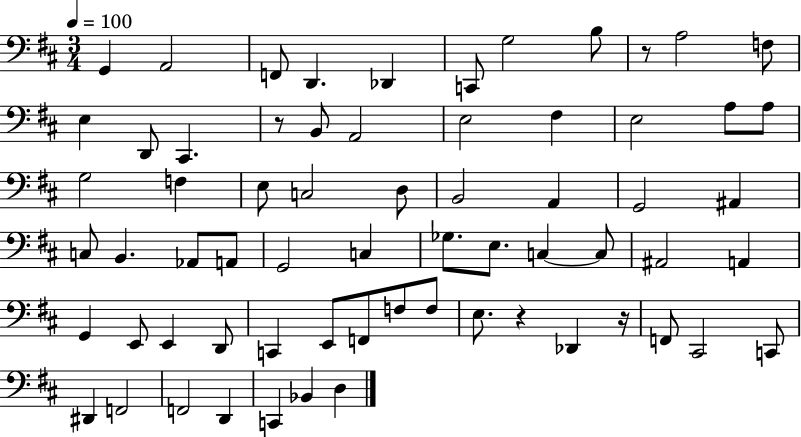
X:1
T:
M:3/4
L:1/8
Q:1/4=100
K:D clef=bass
G,,2 A,,4 | =F,, D,,3 _D,,2 | =C,, G,4 B, | z A,4 =F, |
E,2 D,, C,,3 | z B,, A,,4 | E,4 F,2 | E,4 A, A, |
G,4 =F,2 | E, =C,4 D, | B,,4 A,,2 | G,,4 ^A,,2 |
=C, B,,3 _A,, =A,, | G,,4 =C,2 | _G,3/2 E,3/2 =C,2- =C, | ^A,,4 =A,,2 |
G,,2 E,, E,,2 D,, | =C,,2 E,, =F,, =F, =F, | E,3/2 z2 _D,,2 z/2 | =F,, C,,4 =C,, |
^D,,2 =F,,4 | =F,,4 D,,2 | =C,,2 _B,,2 D,2 |]